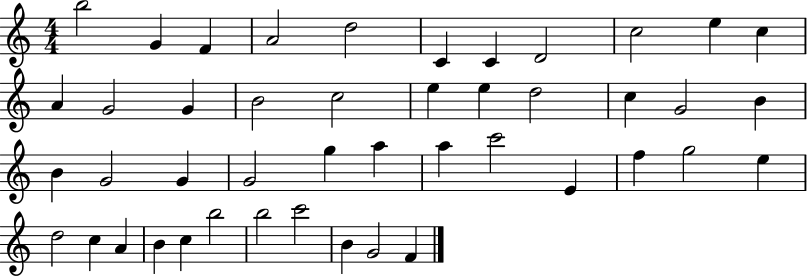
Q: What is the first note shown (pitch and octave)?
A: B5